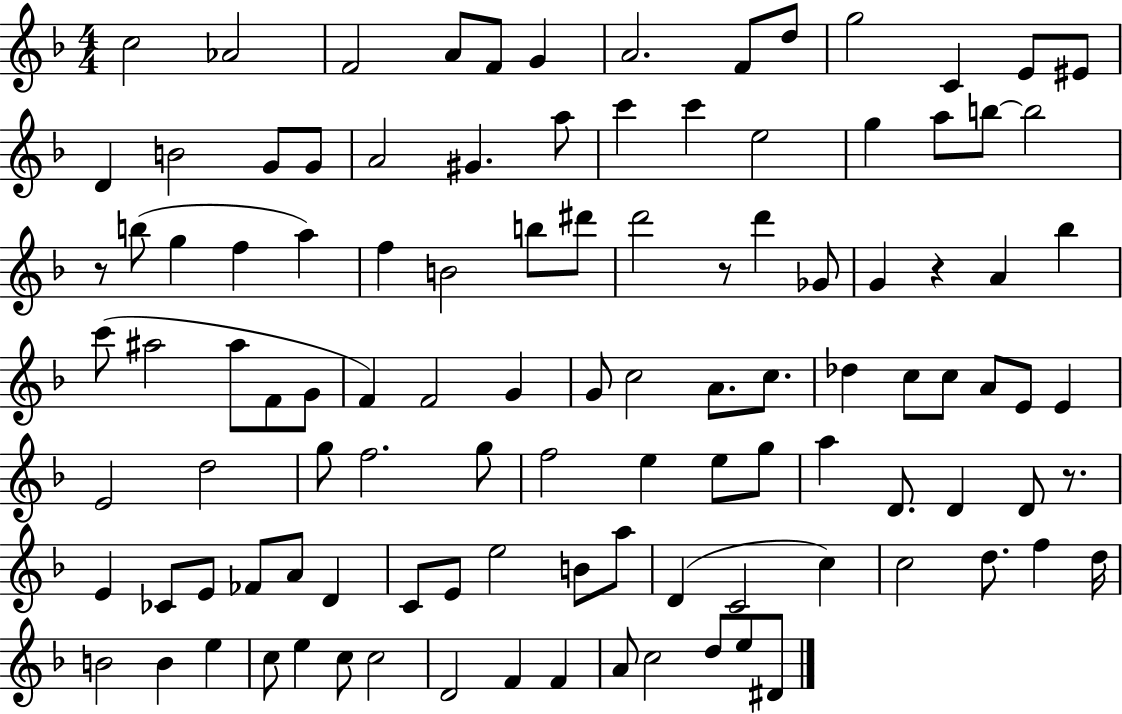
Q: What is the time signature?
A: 4/4